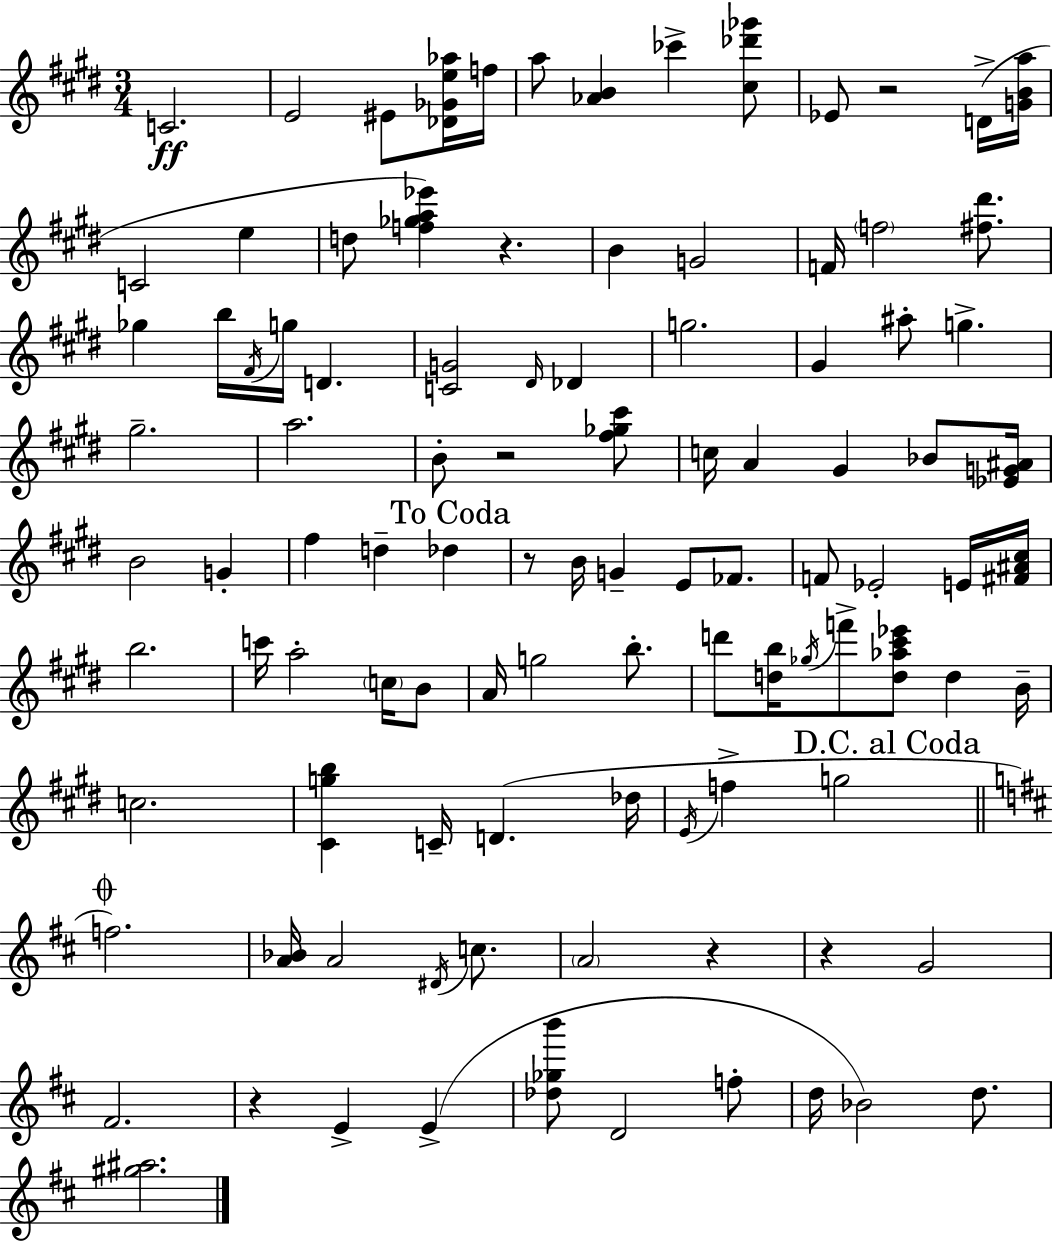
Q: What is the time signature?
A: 3/4